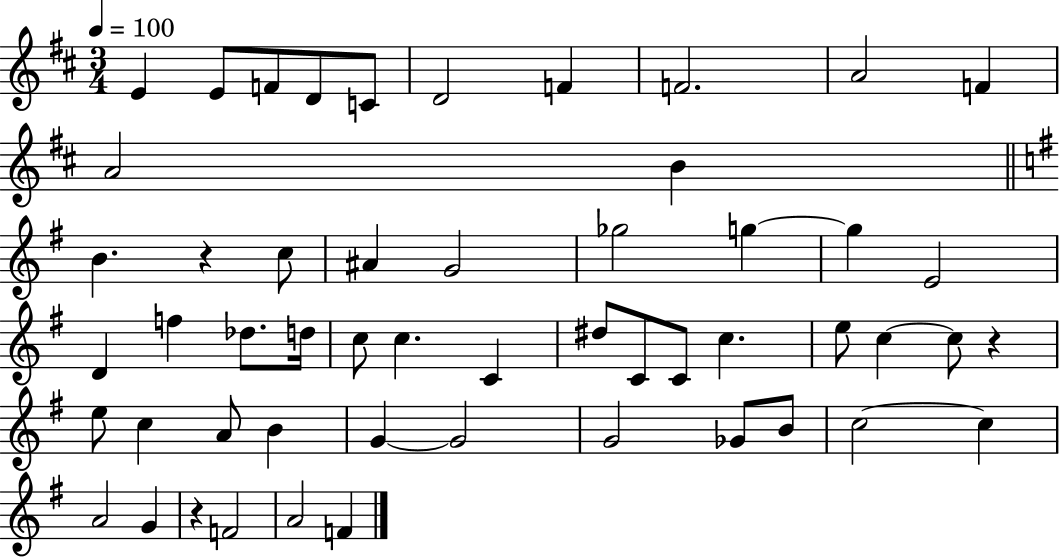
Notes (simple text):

E4/q E4/e F4/e D4/e C4/e D4/h F4/q F4/h. A4/h F4/q A4/h B4/q B4/q. R/q C5/e A#4/q G4/h Gb5/h G5/q G5/q E4/h D4/q F5/q Db5/e. D5/s C5/e C5/q. C4/q D#5/e C4/e C4/e C5/q. E5/e C5/q C5/e R/q E5/e C5/q A4/e B4/q G4/q G4/h G4/h Gb4/e B4/e C5/h C5/q A4/h G4/q R/q F4/h A4/h F4/q